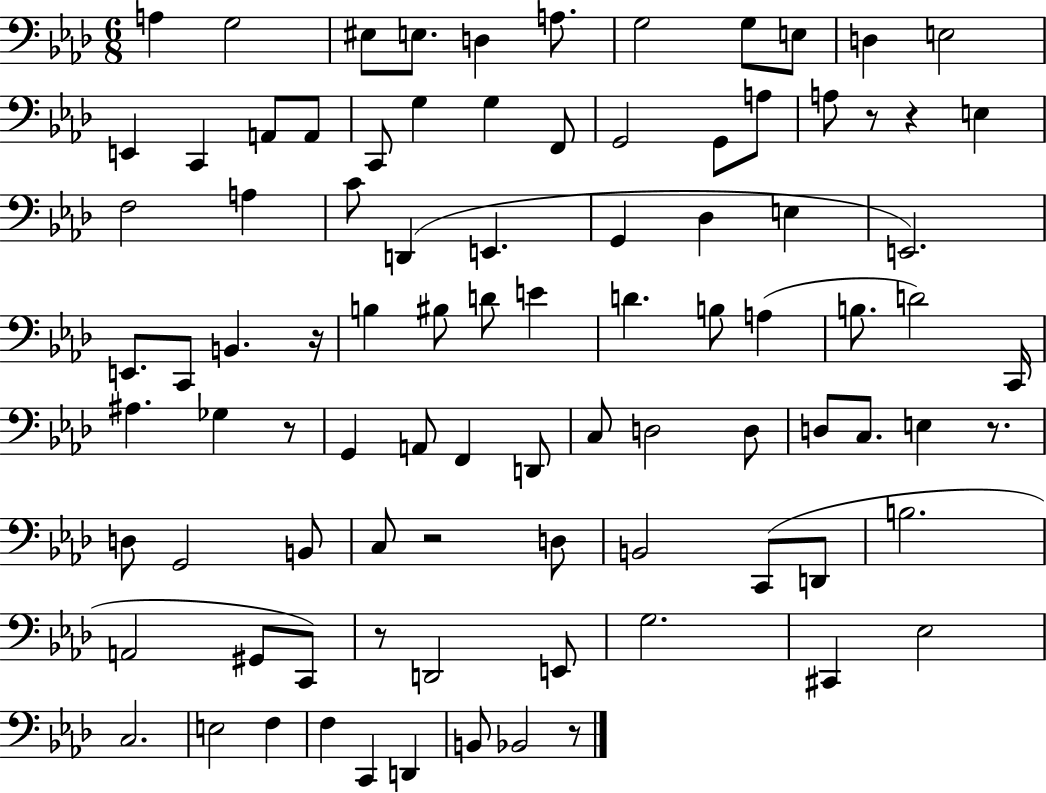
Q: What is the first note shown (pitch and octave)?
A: A3